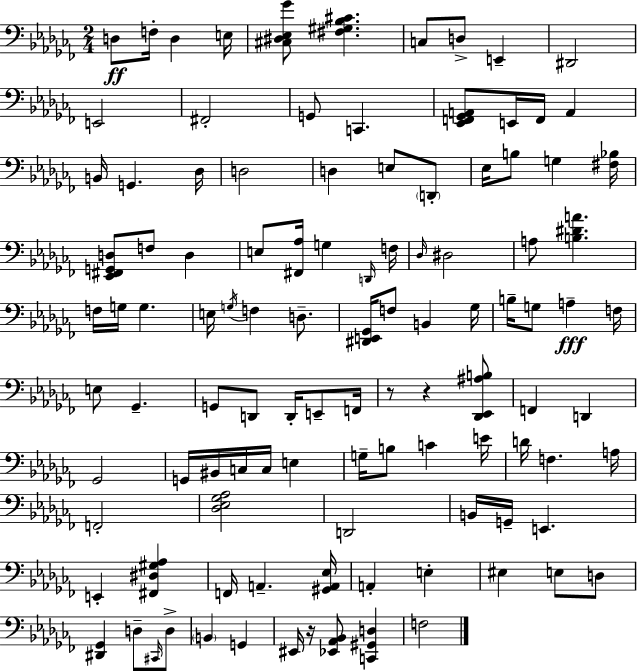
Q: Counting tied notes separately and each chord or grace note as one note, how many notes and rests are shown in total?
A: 108